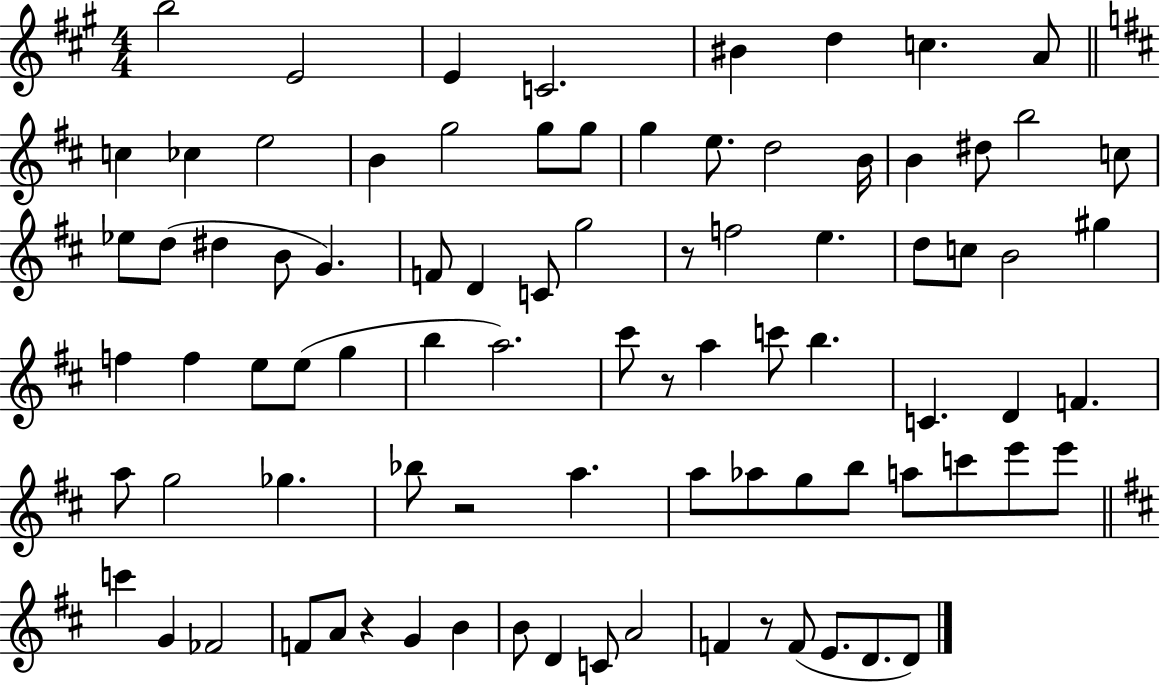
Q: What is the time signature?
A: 4/4